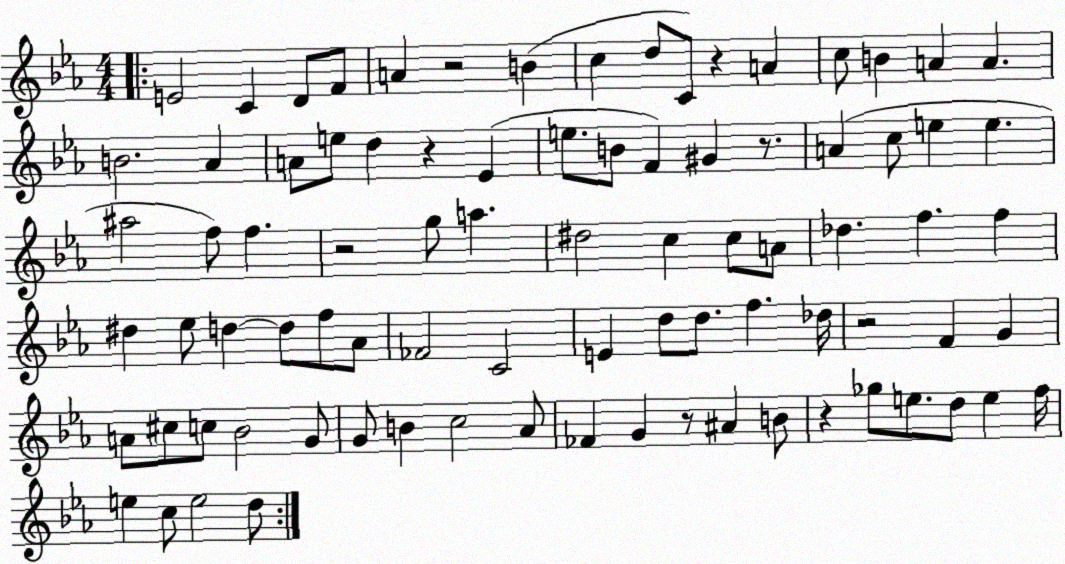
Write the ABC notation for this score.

X:1
T:
M:4/4
L:1/8
K:Eb
|: =E4 C2 D F | =A2 z4 (=B2 | c2 d C) z2 =A2 | c =B2 =A2 =A3 |
=B6 A2 | =A =e d2 z2 (_E2 | =e3/2 =B F2) ^G2 z3/2 | (=A2 c =e2 =e3 |
^a4 f) f3 | z4 g =a3 | ^d4 c2 c =A | _d3 f3 f2 |
^d2 e =d2- =d f A | _F4 C4 | =E2 d d3/2 f3 _d/2 | z4 F2 G2 |
=A ^c =c B4 G | G =B2 c4 A | _F2 G2 z ^A2 =B | z2 _g =e3/2 d =e2 f/2 |
=e2 c =e4 d :|